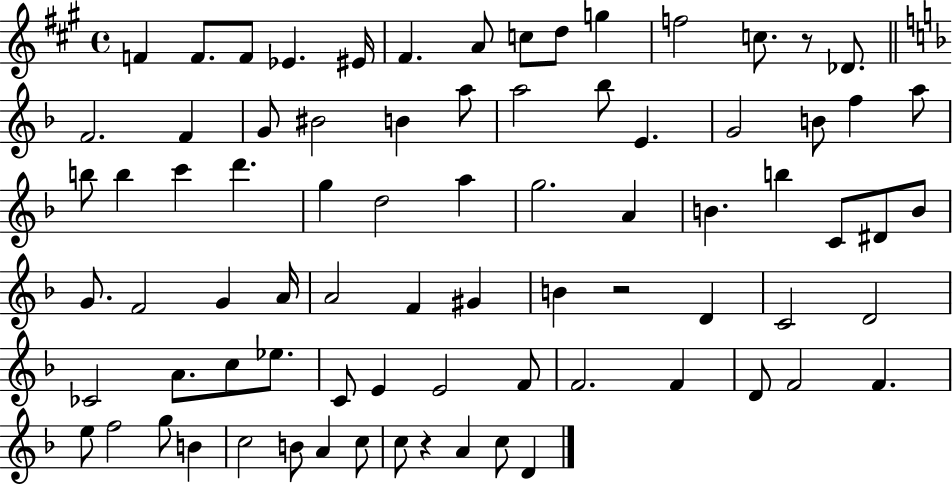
{
  \clef treble
  \time 4/4
  \defaultTimeSignature
  \key a \major
  f'4 f'8. f'8 ees'4. eis'16 | fis'4. a'8 c''8 d''8 g''4 | f''2 c''8. r8 des'8. | \bar "||" \break \key d \minor f'2. f'4 | g'8 bis'2 b'4 a''8 | a''2 bes''8 e'4. | g'2 b'8 f''4 a''8 | \break b''8 b''4 c'''4 d'''4. | g''4 d''2 a''4 | g''2. a'4 | b'4. b''4 c'8 dis'8 b'8 | \break g'8. f'2 g'4 a'16 | a'2 f'4 gis'4 | b'4 r2 d'4 | c'2 d'2 | \break ces'2 a'8. c''8 ees''8. | c'8 e'4 e'2 f'8 | f'2. f'4 | d'8 f'2 f'4. | \break e''8 f''2 g''8 b'4 | c''2 b'8 a'4 c''8 | c''8 r4 a'4 c''8 d'4 | \bar "|."
}